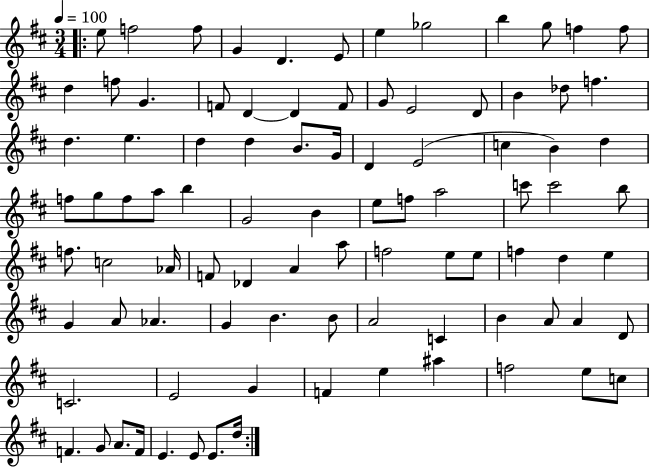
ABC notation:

X:1
T:
M:3/4
L:1/8
Q:1/4=100
K:D
|: e =f4 =f | G2 D3 E | e2 _g4 | b2 g =f2 =f |
d2 =f G3 | =F D2- D2 =F | G E4 D | B2 _d =f3 |
d3 e3 | d2 d2 B3/2 G/2 | D2 (E4 | =c2 B2) d2 |
=f g =f a b2 | G4 B2 | e =f a4 | =c' =c'4 b |
=f3/2 =c4 _A/2 | =F _D2 A2 a | =f4 e e | =f2 d2 e2 |
G2 A _A3 | G2 B3 B | A4 =C2 | B2 A A2 D |
=C6 | E4 G2 | =F2 e2 ^a2 | =f4 e =c |
=F3 G A3/2 =F/2 | E3 E E3/2 d/2 :|